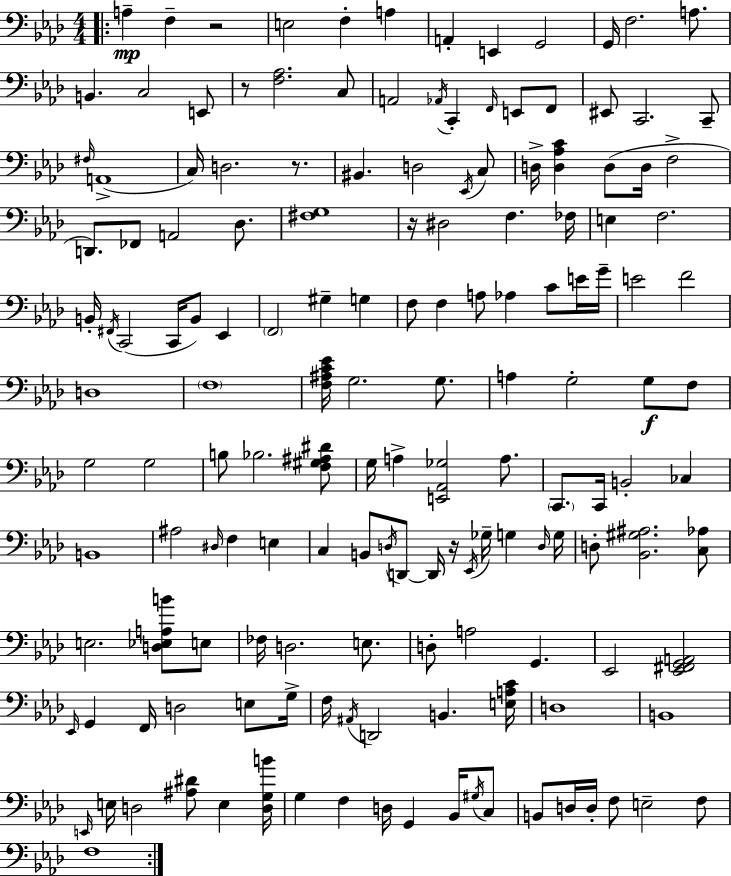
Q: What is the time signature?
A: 4/4